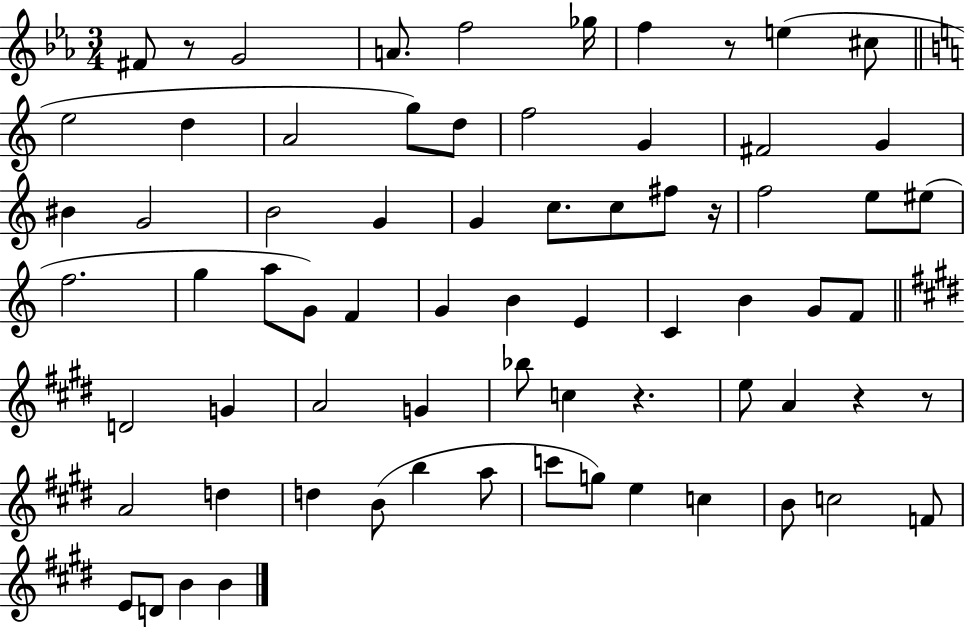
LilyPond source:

{
  \clef treble
  \numericTimeSignature
  \time 3/4
  \key ees \major
  fis'8 r8 g'2 | a'8. f''2 ges''16 | f''4 r8 e''4( cis''8 | \bar "||" \break \key c \major e''2 d''4 | a'2 g''8) d''8 | f''2 g'4 | fis'2 g'4 | \break bis'4 g'2 | b'2 g'4 | g'4 c''8. c''8 fis''8 r16 | f''2 e''8 eis''8( | \break f''2. | g''4 a''8 g'8) f'4 | g'4 b'4 e'4 | c'4 b'4 g'8 f'8 | \break \bar "||" \break \key e \major d'2 g'4 | a'2 g'4 | bes''8 c''4 r4. | e''8 a'4 r4 r8 | \break a'2 d''4 | d''4 b'8( b''4 a''8 | c'''8 g''8) e''4 c''4 | b'8 c''2 f'8 | \break e'8 d'8 b'4 b'4 | \bar "|."
}